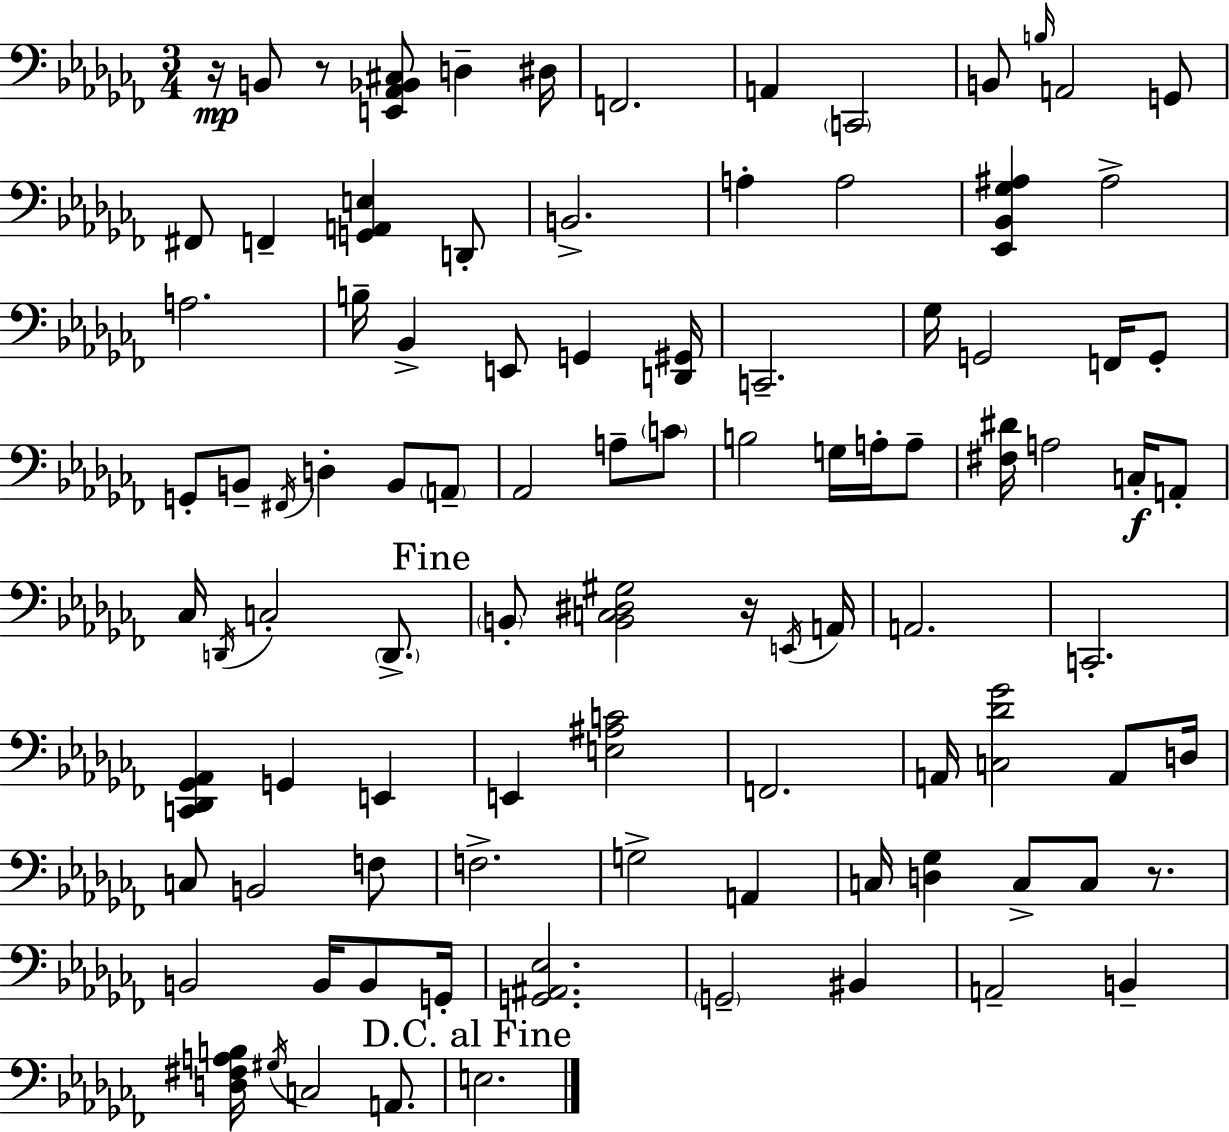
R/s B2/e R/e [E2,Ab2,Bb2,C#3]/e D3/q D#3/s F2/h. A2/q C2/h B2/e {B3/s} A2/h G2/e F#2/e F2/q [G2,A2,E3]/q D2/e B2/h. A3/q A3/h [Eb2,Bb2,Gb3,A#3]/q A#3/h A3/h. B3/s Bb2/q E2/e G2/q [D2,G#2]/s C2/h. Gb3/s G2/h F2/s G2/e G2/e B2/e {F#2/s} D3/q B2/e A2/e Ab2/h A3/e C4/e B3/h G3/s A3/s A3/e [F#3,D#4]/s A3/h C3/s A2/e Cb3/s {D2/s} C3/h D2/e. B2/e [B2,C3,D#3,G#3]/h R/s {E2/s} A2/s A2/h. C2/h. [C2,Db2,Gb2,Ab2]/q G2/q E2/q E2/q [E3,A#3,C4]/h F2/h. A2/s [C3,Db4,Gb4]/h A2/e D3/s C3/e B2/h F3/e F3/h. G3/h A2/q C3/s [D3,Gb3]/q C3/e C3/e R/e. B2/h B2/s B2/e G2/s [G2,A#2,Eb3]/h. G2/h B#2/q A2/h B2/q [D3,F#3,A3,B3]/s {G#3/s} C3/h A2/e. E3/h.